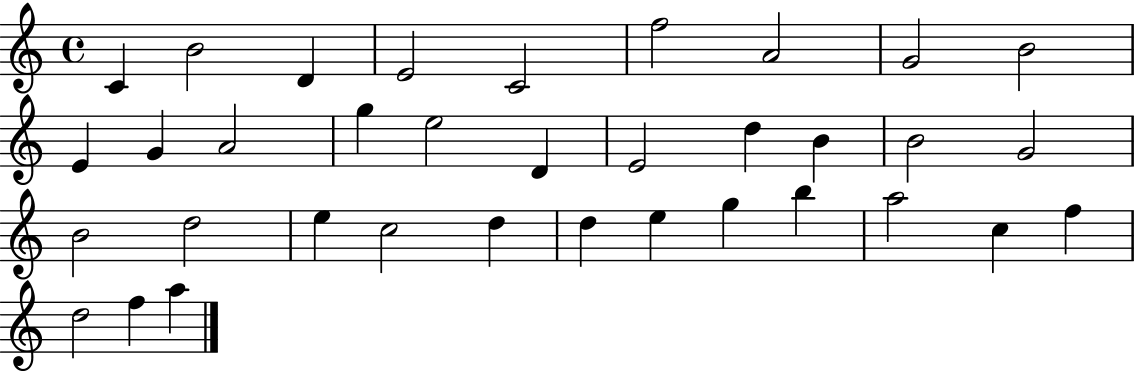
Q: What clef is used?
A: treble